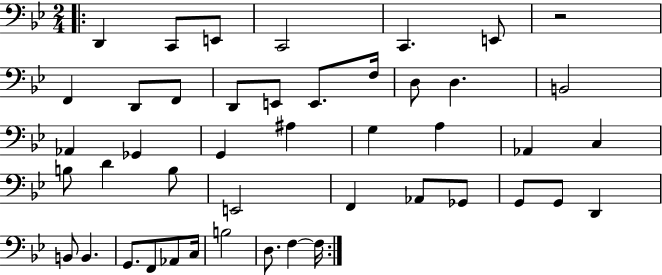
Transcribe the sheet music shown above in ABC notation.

X:1
T:
M:2/4
L:1/8
K:Bb clef=bass
|: D,,2 C,, =E,, | C,,4 | C,,3 =E,, | z4 |
F,,2 D,, F,, | D,, =E,, =E,,3/2 F,/2 | D, D,3 | =B,,4 |
_A,,2 _G,,2 | G,,2 ^A,2 | G,2 A,2 | _A,,2 C,2 |
=B, D2 =B, | =E,,4 | F,,2 _A,, _G,, | G,, G,, D,,2 |
=B,, =B,,3 | G,,3/2 F,, _A,, C,/2 | =B,4 | D,3/2 F,2- F,/2 :|